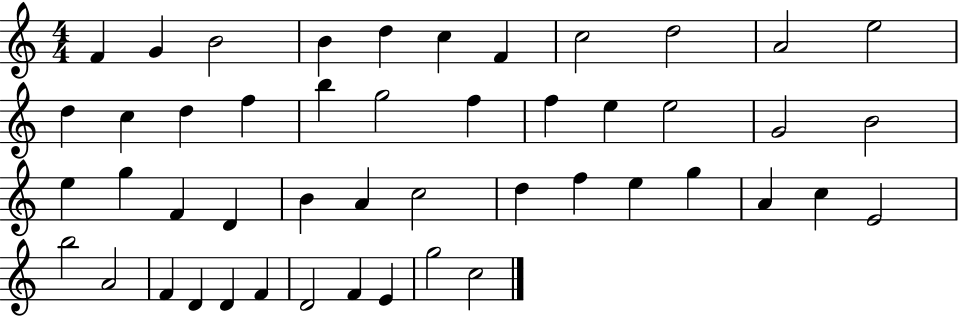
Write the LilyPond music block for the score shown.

{
  \clef treble
  \numericTimeSignature
  \time 4/4
  \key c \major
  f'4 g'4 b'2 | b'4 d''4 c''4 f'4 | c''2 d''2 | a'2 e''2 | \break d''4 c''4 d''4 f''4 | b''4 g''2 f''4 | f''4 e''4 e''2 | g'2 b'2 | \break e''4 g''4 f'4 d'4 | b'4 a'4 c''2 | d''4 f''4 e''4 g''4 | a'4 c''4 e'2 | \break b''2 a'2 | f'4 d'4 d'4 f'4 | d'2 f'4 e'4 | g''2 c''2 | \break \bar "|."
}